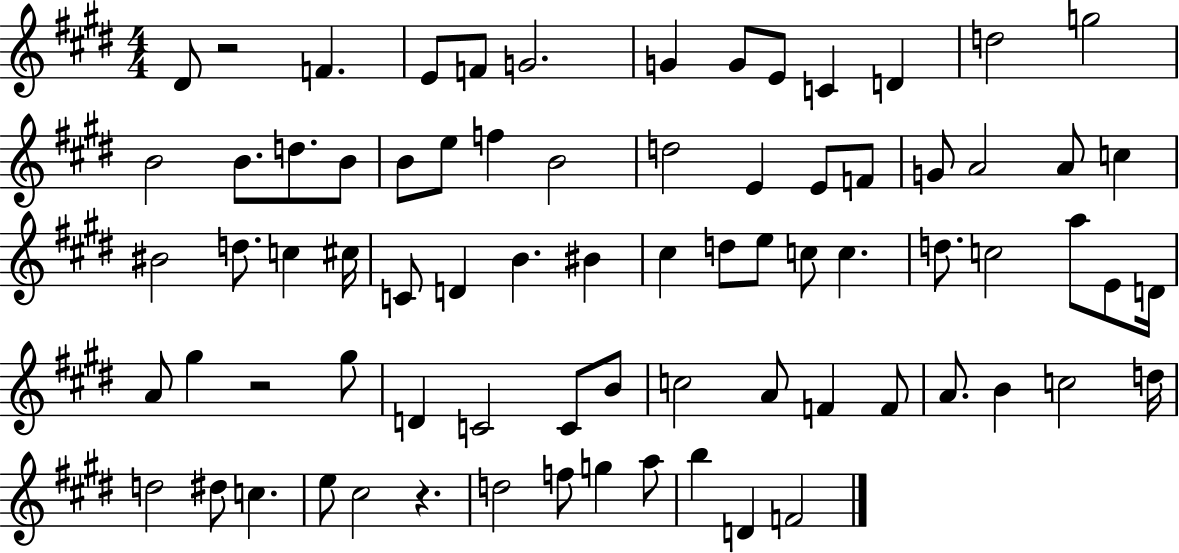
X:1
T:
M:4/4
L:1/8
K:E
D z4 =F3 | E =F =G6 | =G2 =G E =C2 =D2 | =d4 =g4 |
B4 B3/2 =d3/2 B | B e =f2 B4 | =d4 E2 E =F | =G A4 A =c2 |
^B4 =d3/2 =c2 ^c/2 | =C =D2 B3 ^B2 | c2 =d e =c =c3 | =d3/2 =c4 a E =D/2 |
A g2 z4 g | =D2 =C4 =C B | =c4 A =F2 =F | A3/2 B2 =c4 =d/2 |
=d4 ^d =c3 | e c4 z3 | =d4 =f =g2 a | b2 =D2 =F4 |]